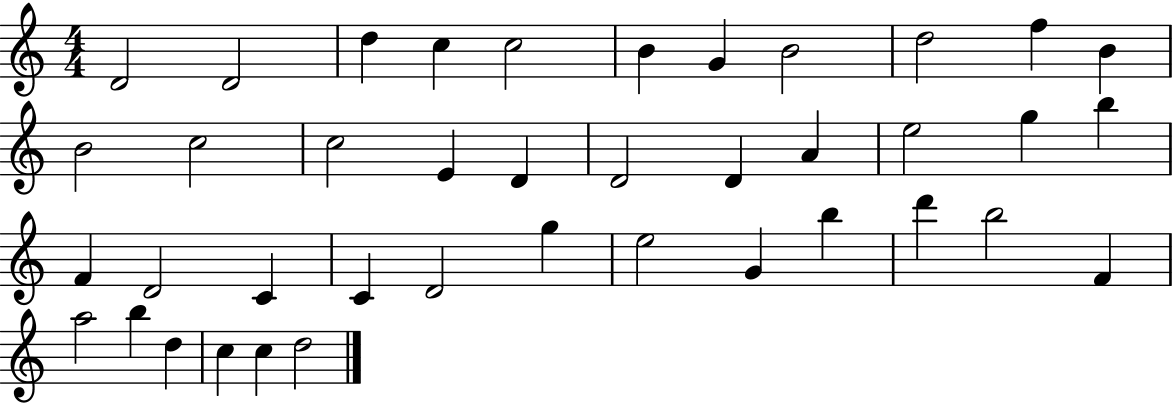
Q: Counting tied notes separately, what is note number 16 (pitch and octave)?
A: D4